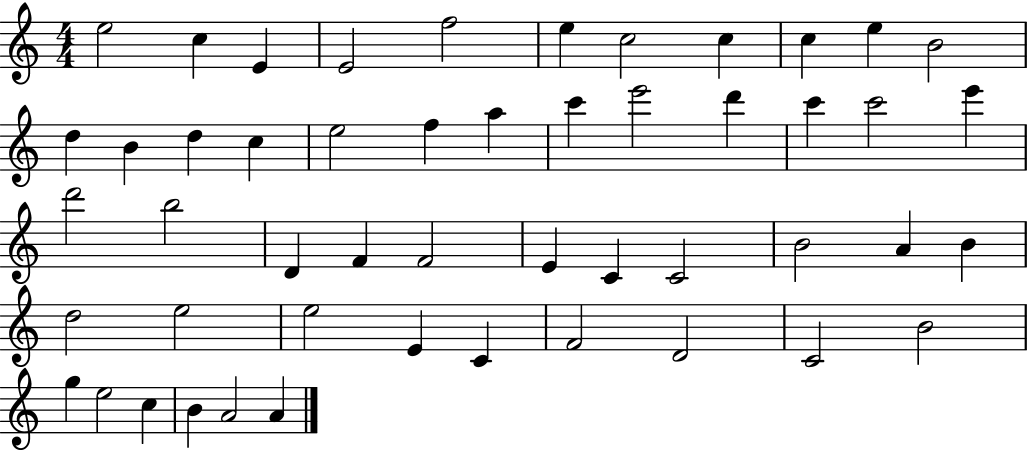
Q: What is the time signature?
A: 4/4